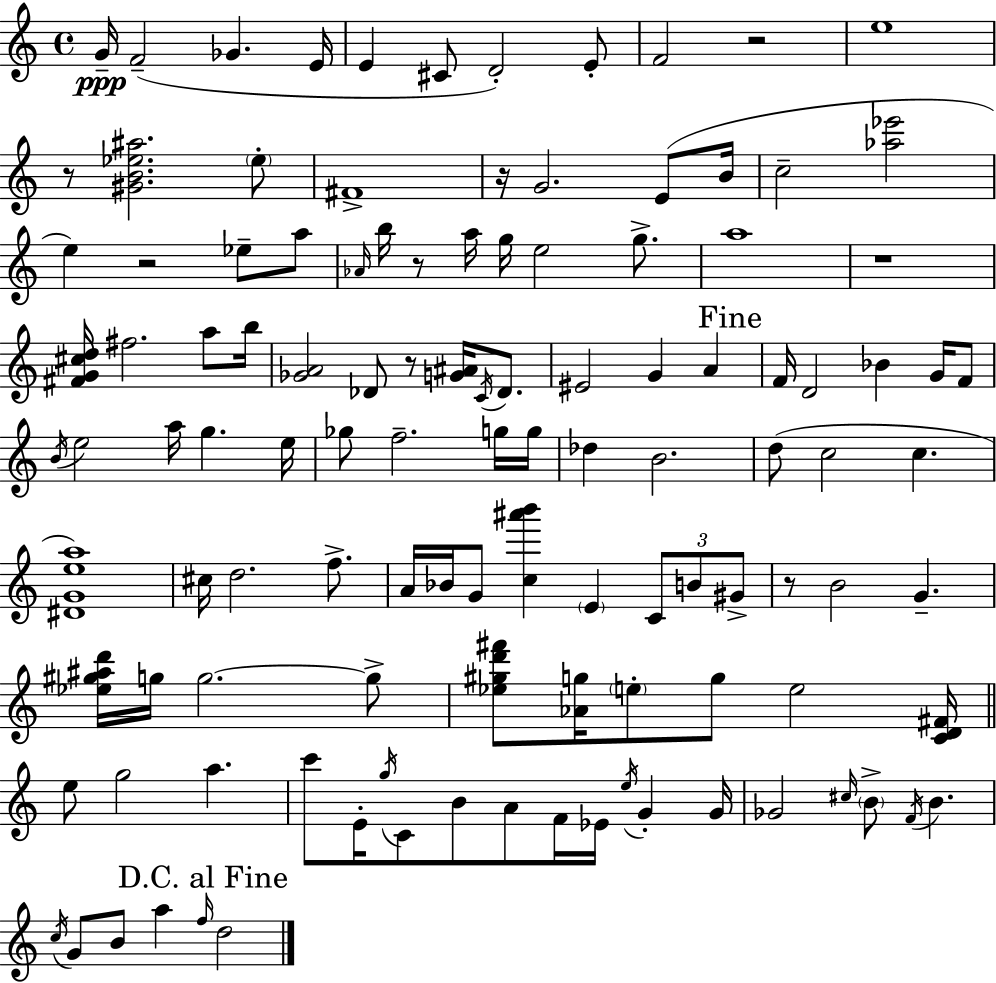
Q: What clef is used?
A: treble